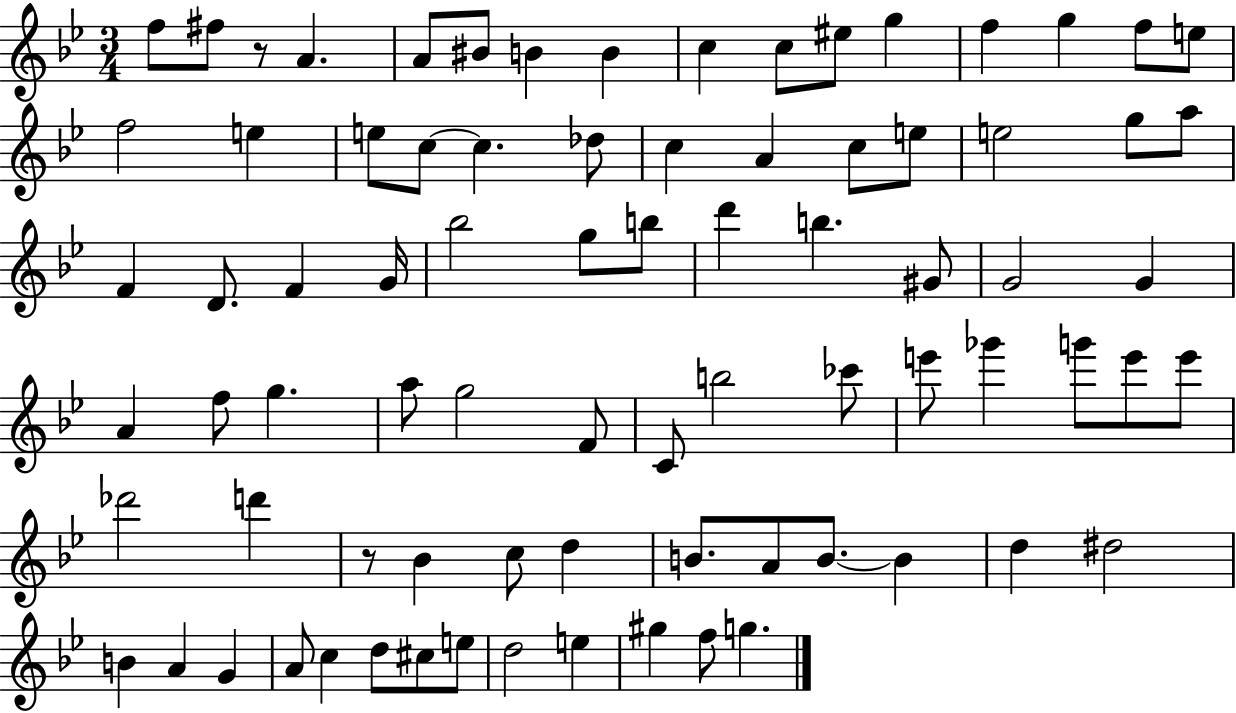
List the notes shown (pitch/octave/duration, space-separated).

F5/e F#5/e R/e A4/q. A4/e B#4/e B4/q B4/q C5/q C5/e E#5/e G5/q F5/q G5/q F5/e E5/e F5/h E5/q E5/e C5/e C5/q. Db5/e C5/q A4/q C5/e E5/e E5/h G5/e A5/e F4/q D4/e. F4/q G4/s Bb5/h G5/e B5/e D6/q B5/q. G#4/e G4/h G4/q A4/q F5/e G5/q. A5/e G5/h F4/e C4/e B5/h Cb6/e E6/e Gb6/q G6/e E6/e E6/e Db6/h D6/q R/e Bb4/q C5/e D5/q B4/e. A4/e B4/e. B4/q D5/q D#5/h B4/q A4/q G4/q A4/e C5/q D5/e C#5/e E5/e D5/h E5/q G#5/q F5/e G5/q.